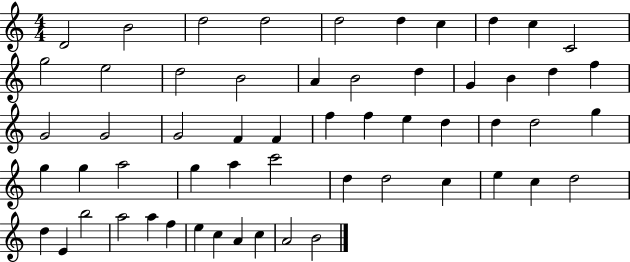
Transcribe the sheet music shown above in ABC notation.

X:1
T:
M:4/4
L:1/8
K:C
D4 B4 | d4 d4 | d4 d2 c2 | d2 c2 C4 |
g4 e4 | d4 B4 | A2 B4 d2 | G2 B2 d2 f2 |
G4 G4 | G4 F2 F2 | f2 f2 e2 d2 | d2 d4 g2 |
g2 g2 a4 | g2 a2 c'4 | d2 d4 c2 | e2 c2 d4 |
d2 E2 b4 | a4 a2 f2 | e2 c2 A2 c2 | A4 B4 |]